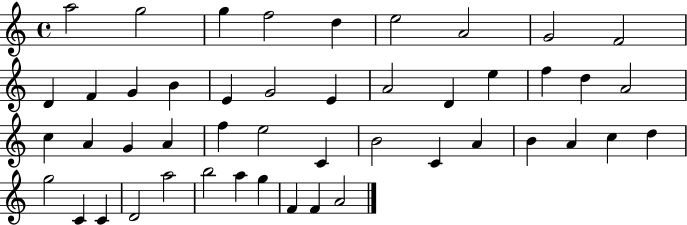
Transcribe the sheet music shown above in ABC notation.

X:1
T:
M:C
L:1/8
K:C
a4 g4 | g2 f4 d2 | e4 A4 | G4 F4 |
D2 F2 G2 B2 | E2 G4 E2 | A4 D2 e2 | f2 d2 A4 |
c2 A2 G2 A2 | f2 e4 C2 | B4 C2 A2 | B2 A2 c2 d2 |
g4 C2 C2 | D4 a4 | b4 a2 g2 | F2 F2 A4 |]